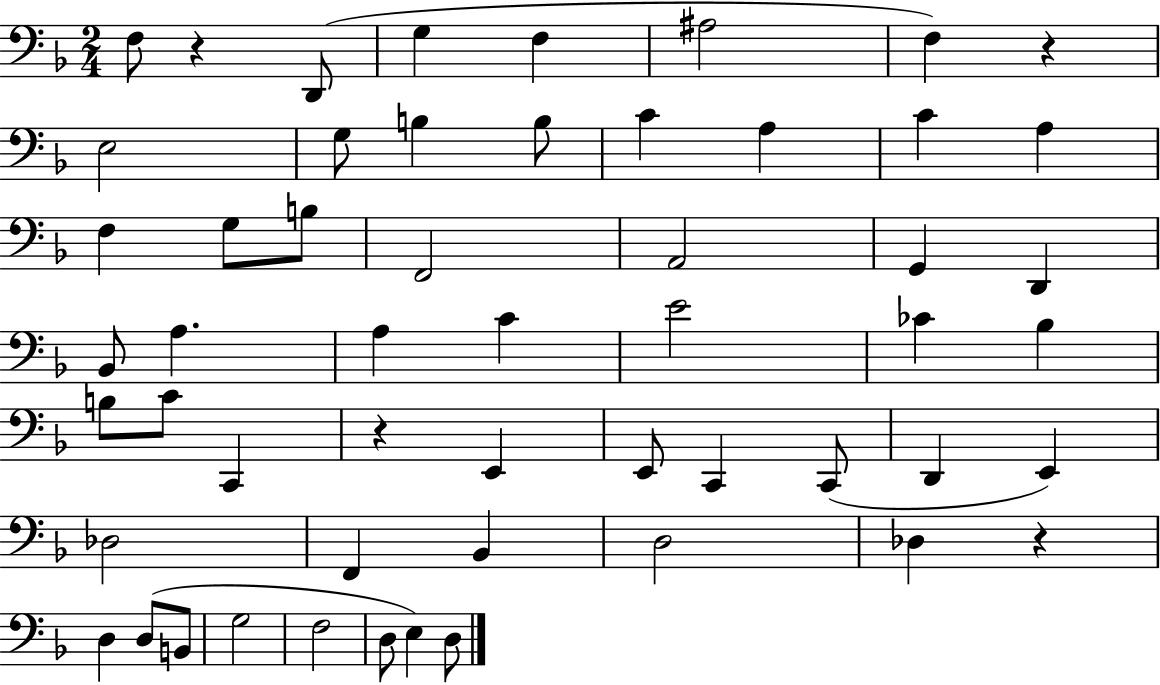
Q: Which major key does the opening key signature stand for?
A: F major